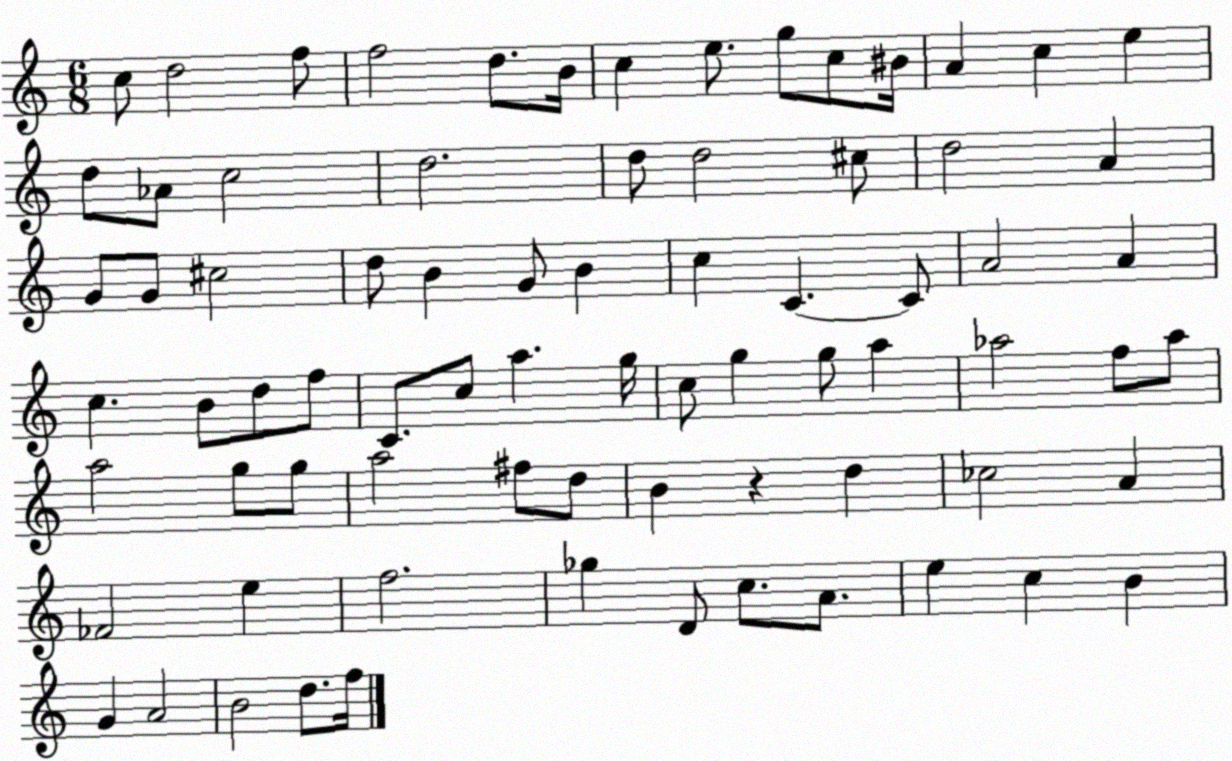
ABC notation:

X:1
T:
M:6/8
L:1/8
K:C
c d4 f | f4 d3/2 B/2 | c2 e3/2 g c ^B/2 | A2 c2 e2 |
d _A c4 | d6 | d d4 ^c | d4 A2 |
G G ^c4 | d B2 G B2 | c2 C3- C | A4 A2 |
c3 B d f | C3/2 c a3 g/2 | c g2 g a2 | _a4 f _a |
a4 g g | a4 ^f d | B2 z2 d2 | _c4 A2 |
_F4 e2 | f6 | _g2 D c3/2 A3/2 | e2 c2 B2 |
G2 A4 | B4 d3/2 f/2 |]